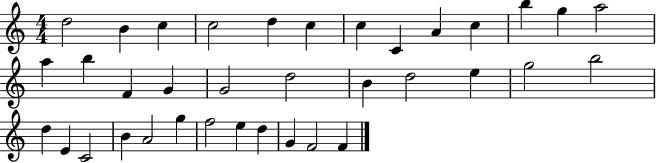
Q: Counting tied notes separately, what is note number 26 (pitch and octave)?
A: E4